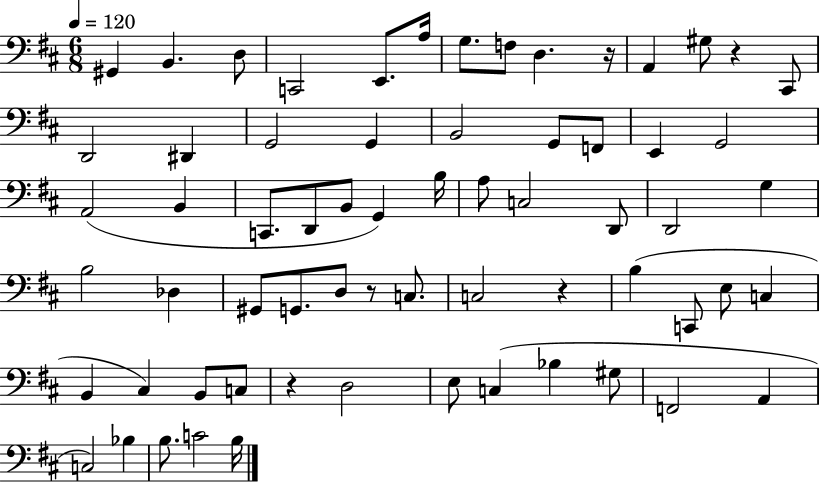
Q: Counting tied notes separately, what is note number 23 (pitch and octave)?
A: B2